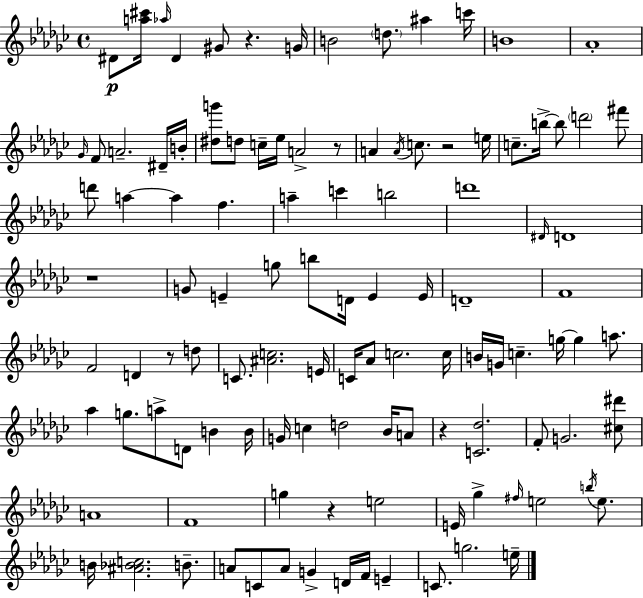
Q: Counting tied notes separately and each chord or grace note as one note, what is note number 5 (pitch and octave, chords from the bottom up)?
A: G#4